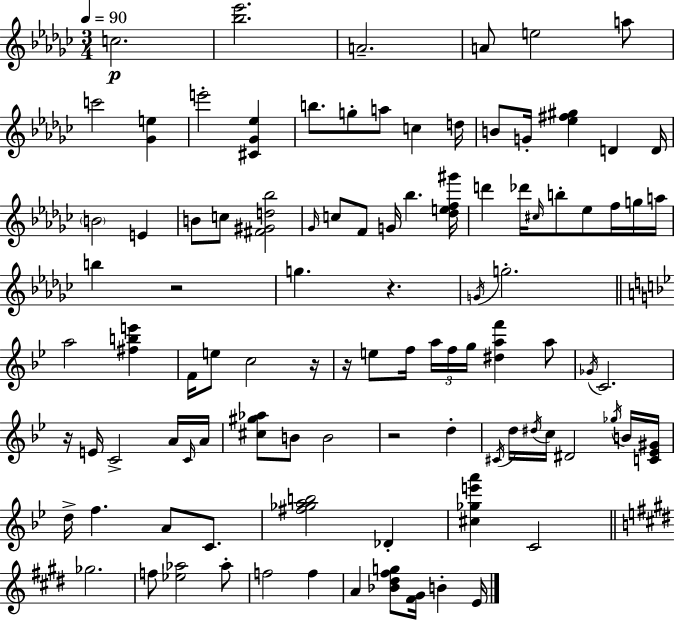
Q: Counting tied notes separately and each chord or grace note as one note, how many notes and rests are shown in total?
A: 99